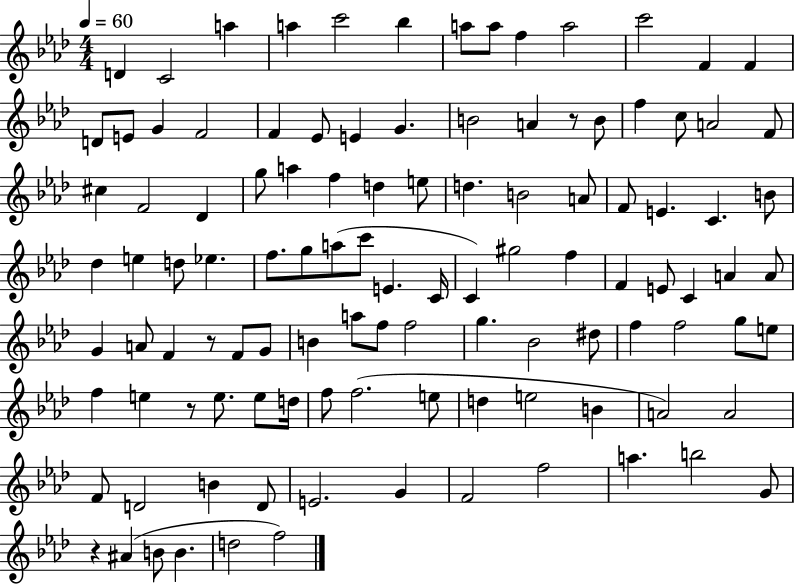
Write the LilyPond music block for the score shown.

{
  \clef treble
  \numericTimeSignature
  \time 4/4
  \key aes \major
  \tempo 4 = 60
  d'4 c'2 a''4 | a''4 c'''2 bes''4 | a''8 a''8 f''4 a''2 | c'''2 f'4 f'4 | \break d'8 e'8 g'4 f'2 | f'4 ees'8 e'4 g'4. | b'2 a'4 r8 b'8 | f''4 c''8 a'2 f'8 | \break cis''4 f'2 des'4 | g''8 a''4 f''4 d''4 e''8 | d''4. b'2 a'8 | f'8 e'4. c'4. b'8 | \break des''4 e''4 d''8 ees''4. | f''8. g''8 a''8( c'''8 e'4. c'16 | c'4) gis''2 f''4 | f'4 e'8 c'4 a'4 a'8 | \break g'4 a'8 f'4 r8 f'8 g'8 | b'4 a''8 f''8 f''2 | g''4. bes'2 dis''8 | f''4 f''2 g''8 e''8 | \break f''4 e''4 r8 e''8. e''8 d''16 | f''8 f''2.( e''8 | d''4 e''2 b'4 | a'2) a'2 | \break f'8 d'2 b'4 d'8 | e'2. g'4 | f'2 f''2 | a''4. b''2 g'8 | \break r4 ais'4( b'8 b'4. | d''2 f''2) | \bar "|."
}